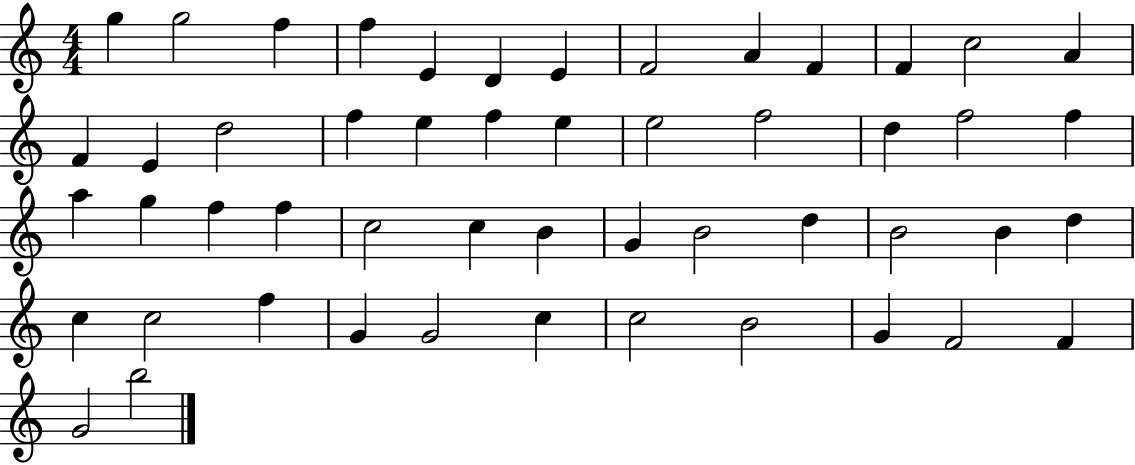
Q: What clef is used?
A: treble